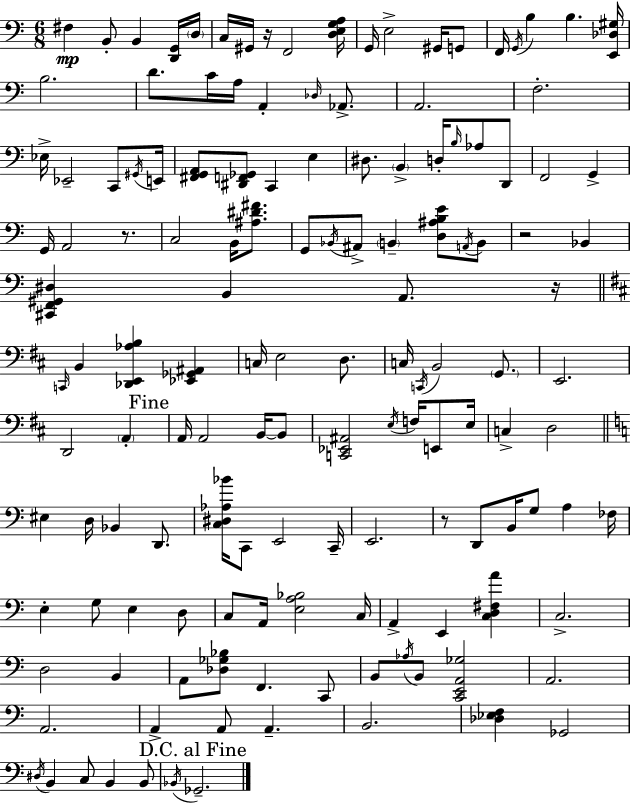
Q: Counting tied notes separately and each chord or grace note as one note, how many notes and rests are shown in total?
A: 141